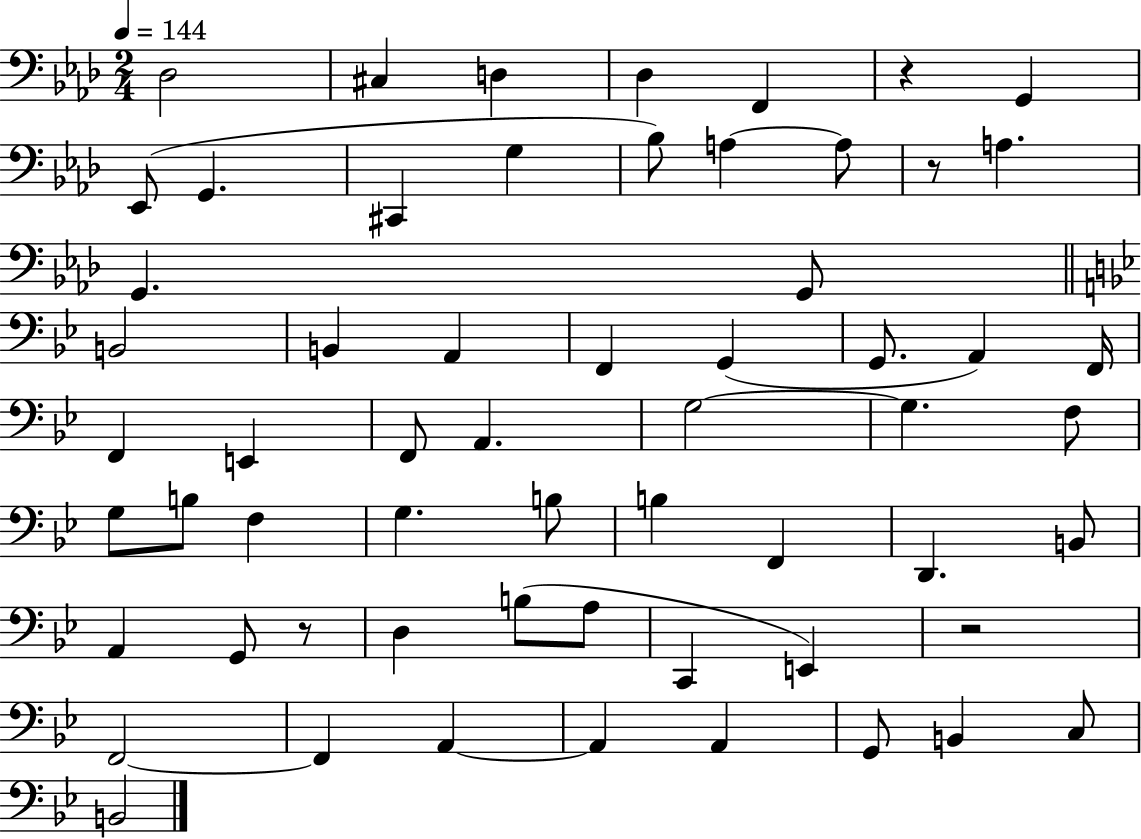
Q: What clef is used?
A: bass